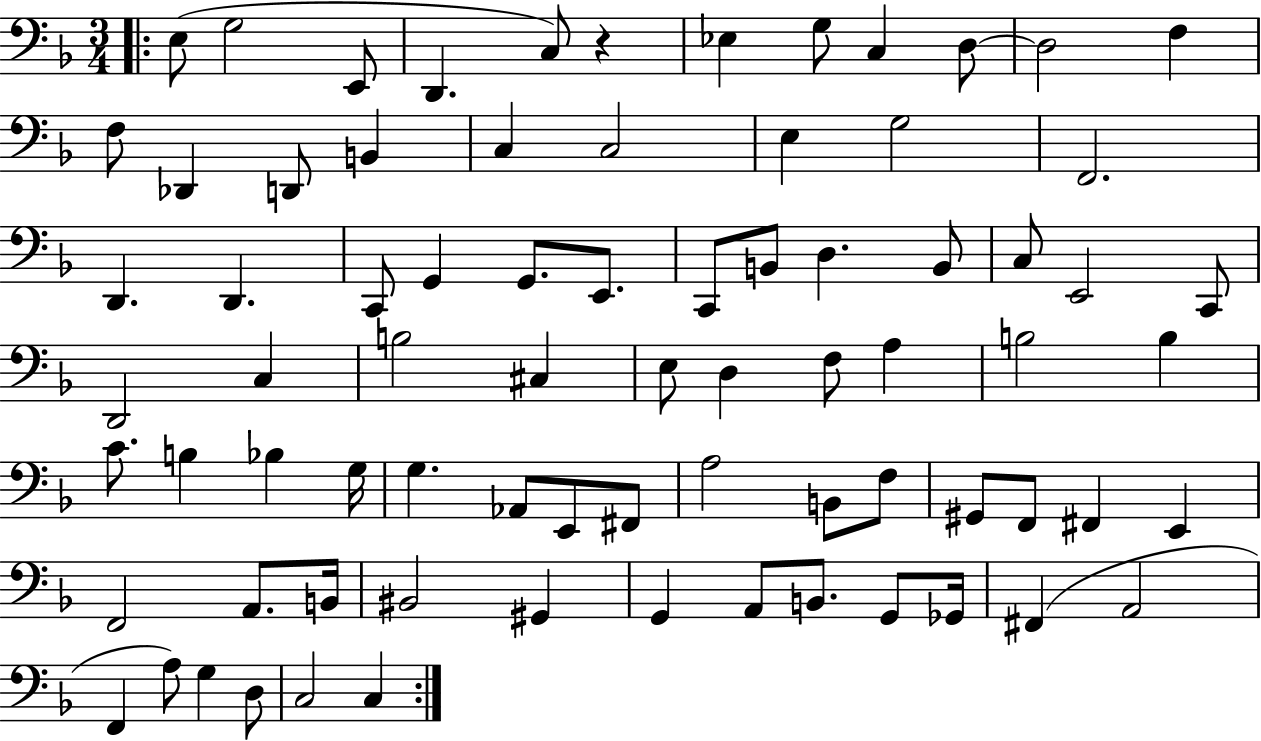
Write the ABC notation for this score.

X:1
T:
M:3/4
L:1/8
K:F clef=bass
|: (E, G,4 E,, | D,,3 C,) z2 | _E,2 G, C,2 D,- | D,4 F,2 |
F, _D,,2 =D,, =B,,2 | C,2 C,4 | E,2 G,4 | F,,6 |
D,,3 D,,3 | C,, G,,2 G,,3/2 E,,3/2 | C,, =B,, D,3 =B,, | C, E,,4 C,, |
D,,4 C,2 | =B,4 ^C,2 | E, D,2 F, A,2 | =B,4 =B,2 |
C3/2 =B,2 _B,2 G,/2 | G,3 _A,, E,, ^F,, | A,4 =B,, F, | ^G,, F,, ^F,,2 E,,2 |
F,,4 A,,3/2 =B,,/2 | ^B,,4 ^G,,2 | G,,2 A,, =B,,3/2 G,, _G,,/2 | (^F,,2 A,,4 |
F,,2 A,) G,2 D, | C,4 C,2 :|